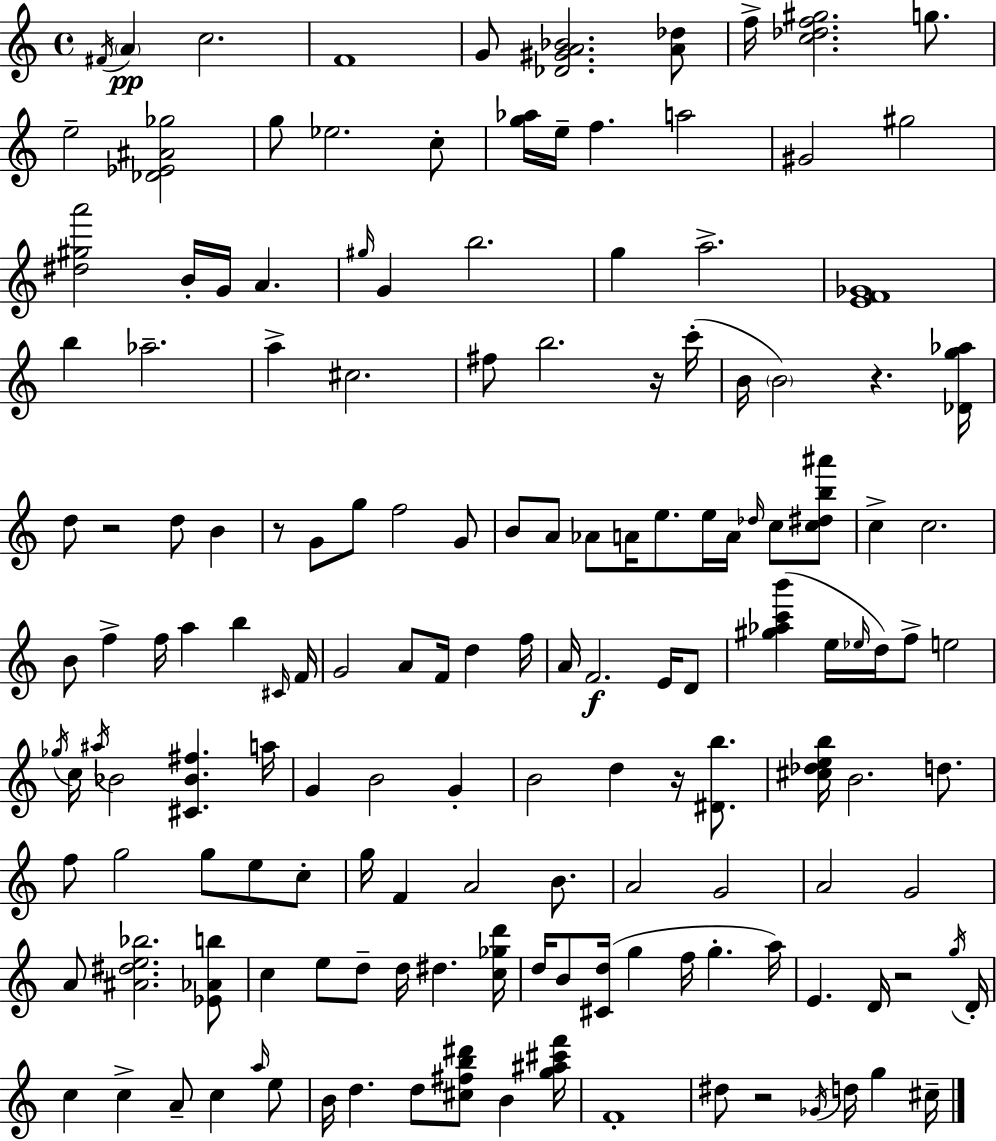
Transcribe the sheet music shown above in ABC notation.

X:1
T:
M:C
L:1/8
K:C
{/^F/2} !pp!A2 c6 | F8 | G [_D^GA_B]6 [A_d] | !accent!f/2 [c_df^g]6 =g3/2 |
!tenuto!e4 [_D_E^A_g]4 | g _e6 .c | [g_a]/2 !tenuto!e/2 f3 =a4 | ^G4 ^g4 |
[^d^ga']4 .B/2 =G/2 A3 | {^g/2} =G2 b6 | g2 !accent!a6 | [EF_G]8 |
b2 !tenuto!_a6 | !accent!a2 ^c6 | ^f b6 z/2 (.c'/2 | B/2 B4) z3 [_Dg_a]/2 |
d z4 d B2 | z G g f4 G | B A _A =A/2 e3/2 e/2 =A/2 {_d/2} c [c^db^a'] | !accent!c2 c6 |
B !accent!f2 f/2 a2 b2 {^C/2} F/2 | G4 A F/2 d2 f/2 | A/2 !f!F6 E/2 D | ([^g_ac'b']2 e/2 {_e/2} d/2) !accent!f =e4 |
{/_g/2} c/2 {/^a/2} _B4 [^C_B^f]3 =a/2 | G2 B4 .G2 | B4 d2 z/2 [^Db]3/2 | [^c_deb]/2 B6 =d3/2 |
f g4 g e .c | g/2 F2 A4 B3/2 | A4 G4 | A4 G4 |
A [^A^de_b]6 [_E_A=b] | c2 e !tenuto!d d/2 ^d3 [c_g=d']/2 | d/2 B ([^Cd]/2 g2 f/2 .g3 a/2) | E3 D/2 z4 {/g/2} .D/2 |
c2 !accent!c2 !tenuto!A c2 {a/2} e | B/2 d3 d [^c^fb^d'] B2 [g^a^c'=f']/2 | .F8 | ^d z4 {/_G/2} =d/2 =g2 !tenuto!^c/2 |]